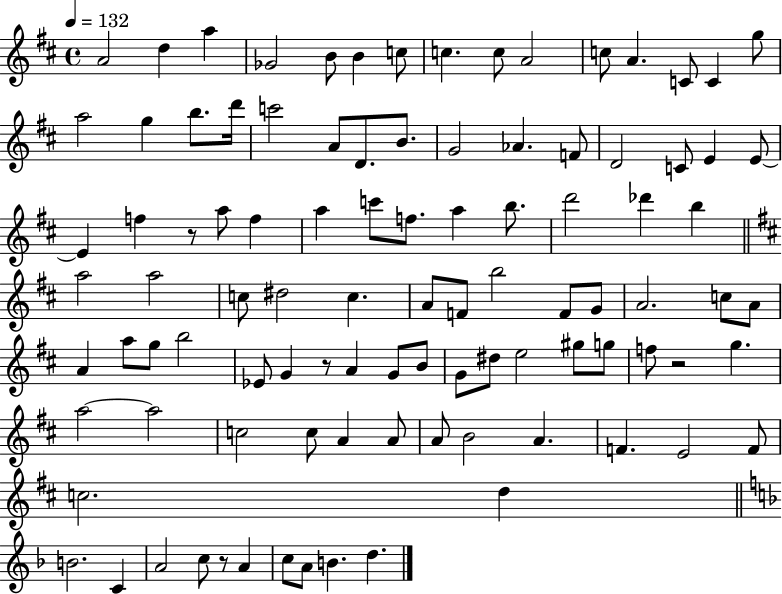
{
  \clef treble
  \time 4/4
  \defaultTimeSignature
  \key d \major
  \tempo 4 = 132
  a'2 d''4 a''4 | ges'2 b'8 b'4 c''8 | c''4. c''8 a'2 | c''8 a'4. c'8 c'4 g''8 | \break a''2 g''4 b''8. d'''16 | c'''2 a'8 d'8. b'8. | g'2 aes'4. f'8 | d'2 c'8 e'4 e'8~ | \break e'4 f''4 r8 a''8 f''4 | a''4 c'''8 f''8. a''4 b''8. | d'''2 des'''4 b''4 | \bar "||" \break \key d \major a''2 a''2 | c''8 dis''2 c''4. | a'8 f'8 b''2 f'8 g'8 | a'2. c''8 a'8 | \break a'4 a''8 g''8 b''2 | ees'8 g'4 r8 a'4 g'8 b'8 | g'8 dis''8 e''2 gis''8 g''8 | f''8 r2 g''4. | \break a''2~ a''2 | c''2 c''8 a'4 a'8 | a'8 b'2 a'4. | f'4. e'2 f'8 | \break c''2. d''4 | \bar "||" \break \key f \major b'2. c'4 | a'2 c''8 r8 a'4 | c''8 a'8 b'4. d''4. | \bar "|."
}